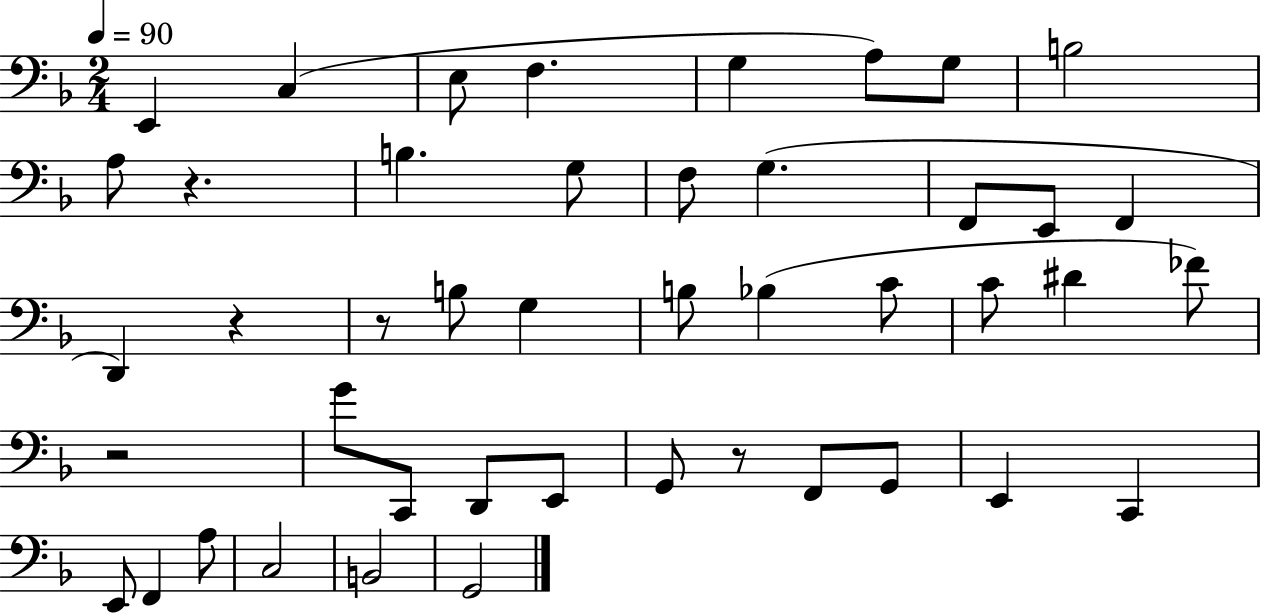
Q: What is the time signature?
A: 2/4